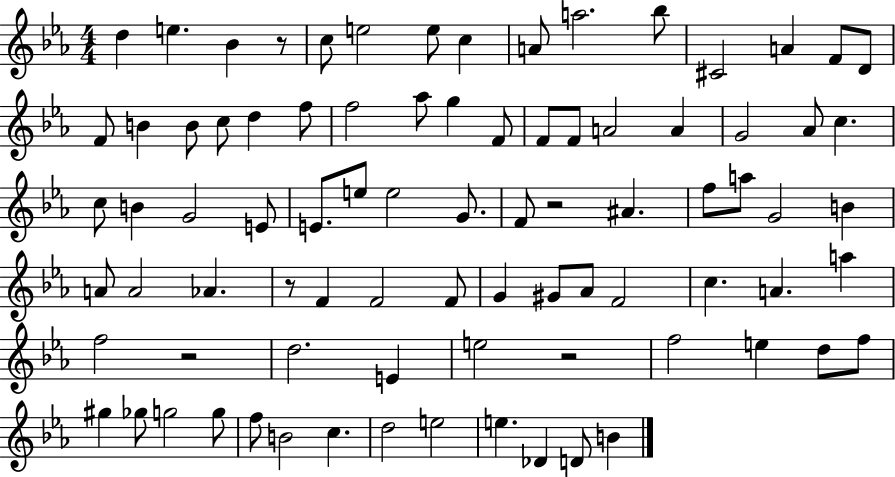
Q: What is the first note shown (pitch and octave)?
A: D5